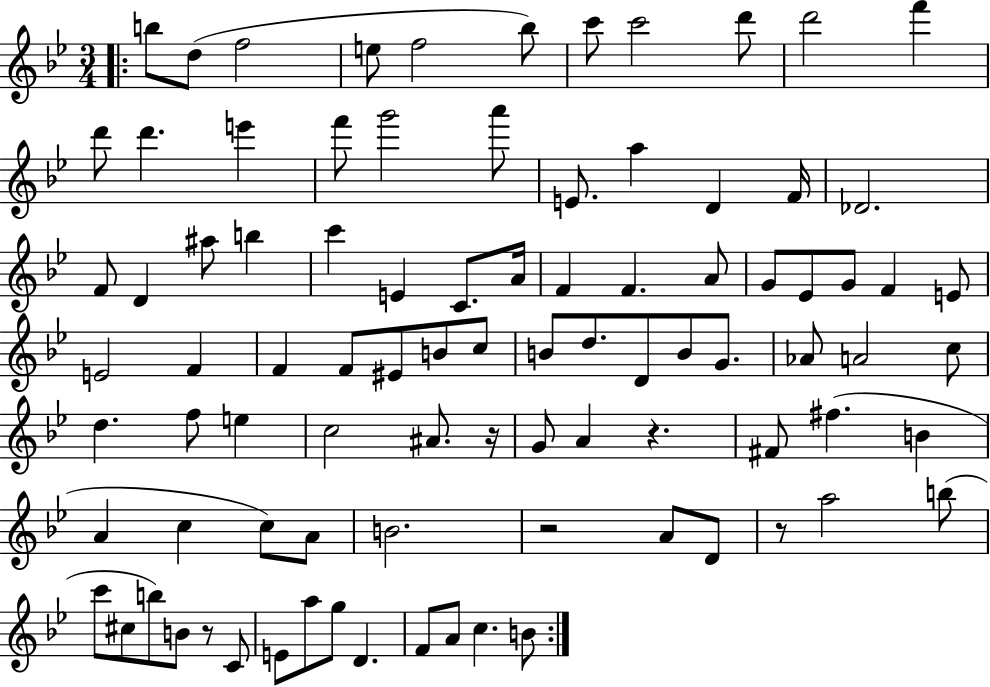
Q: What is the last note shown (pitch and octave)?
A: B4